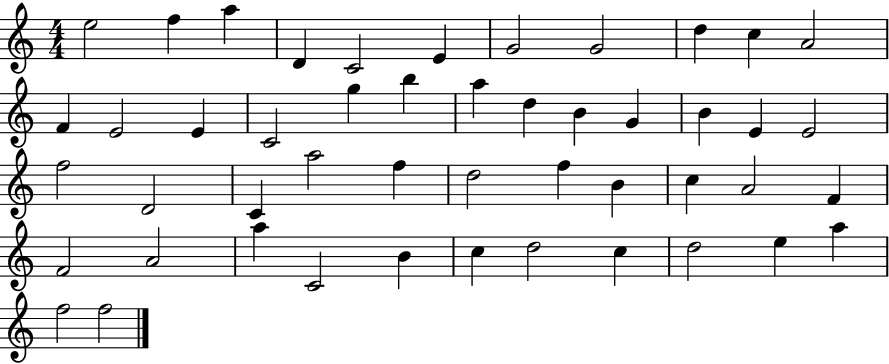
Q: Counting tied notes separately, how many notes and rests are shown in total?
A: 48